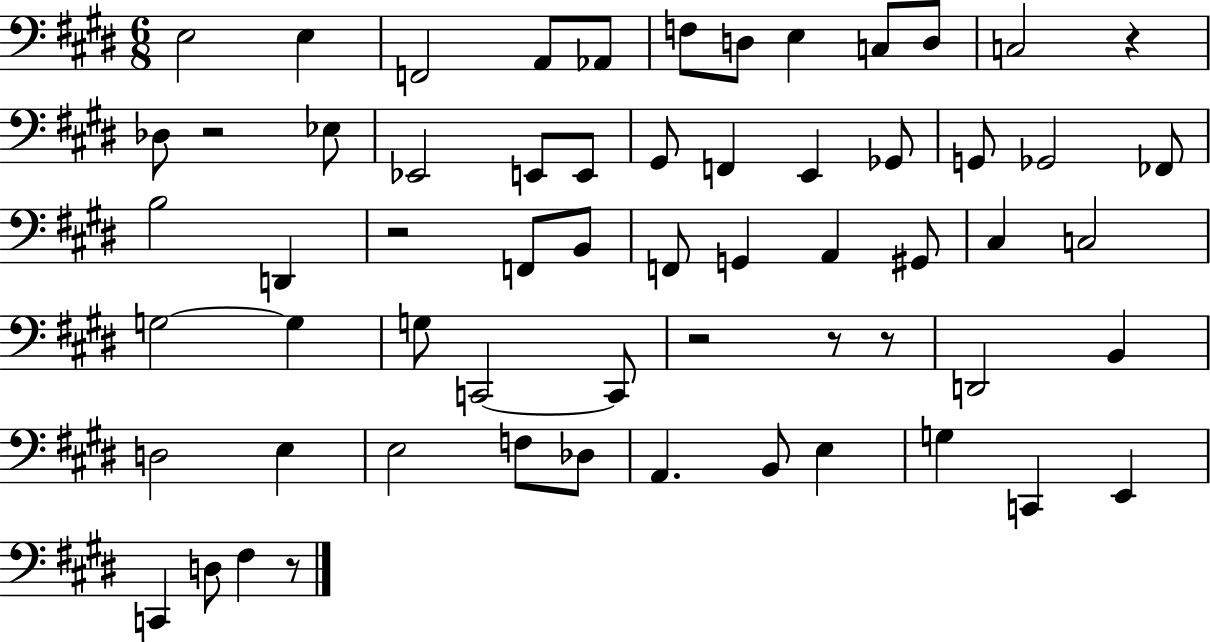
{
  \clef bass
  \numericTimeSignature
  \time 6/8
  \key e \major
  e2 e4 | f,2 a,8 aes,8 | f8 d8 e4 c8 d8 | c2 r4 | \break des8 r2 ees8 | ees,2 e,8 e,8 | gis,8 f,4 e,4 ges,8 | g,8 ges,2 fes,8 | \break b2 d,4 | r2 f,8 b,8 | f,8 g,4 a,4 gis,8 | cis4 c2 | \break g2~ g4 | g8 c,2~ c,8 | r2 r8 r8 | d,2 b,4 | \break d2 e4 | e2 f8 des8 | a,4. b,8 e4 | g4 c,4 e,4 | \break c,4 d8 fis4 r8 | \bar "|."
}